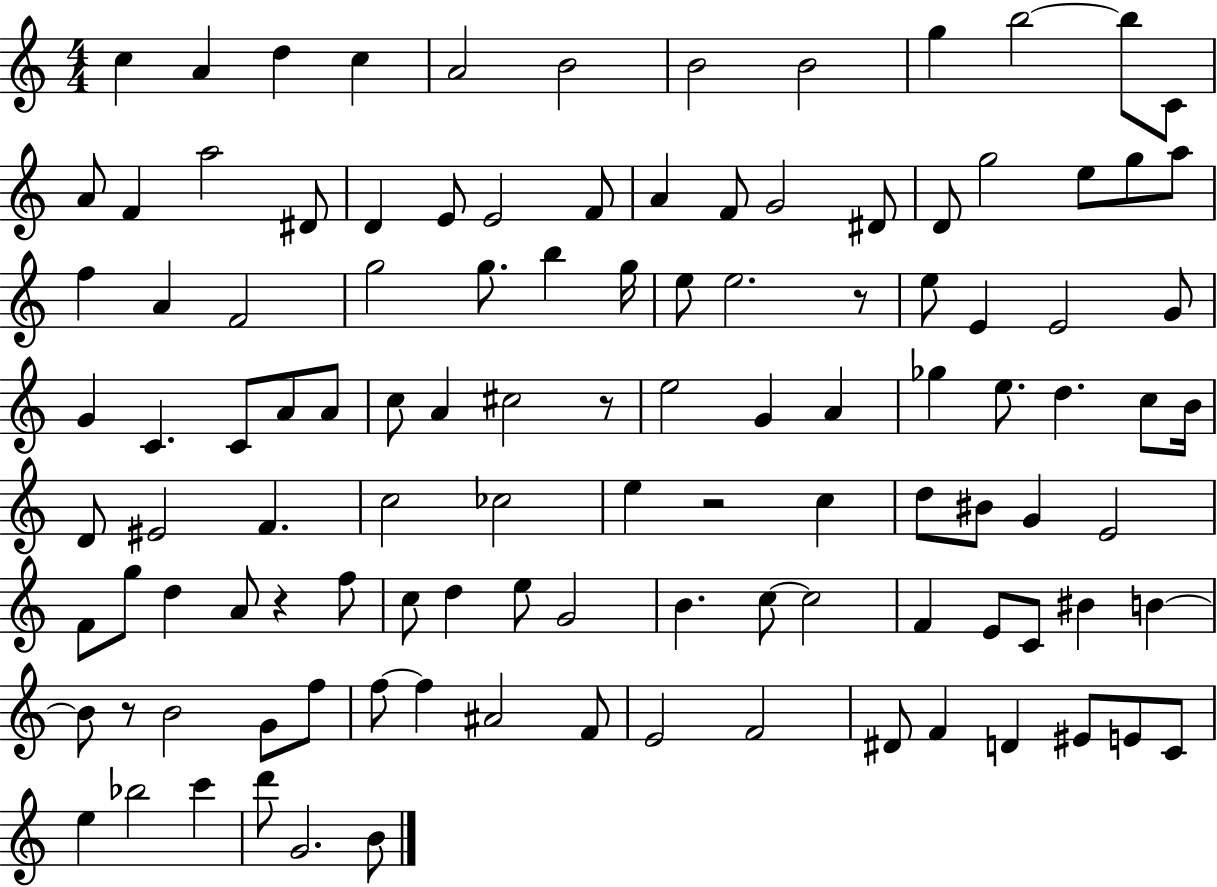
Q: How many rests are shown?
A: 5